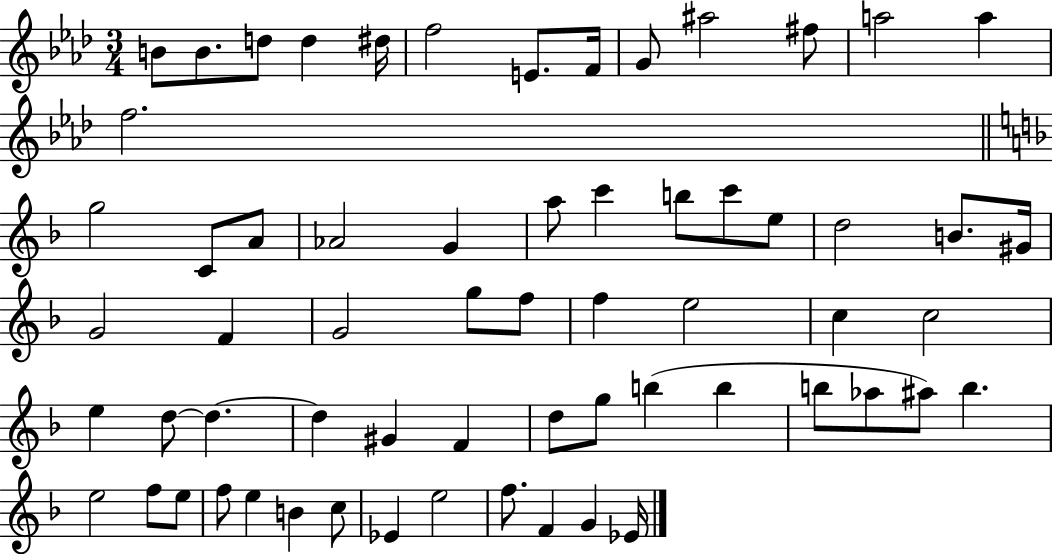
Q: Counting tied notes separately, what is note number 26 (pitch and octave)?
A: B4